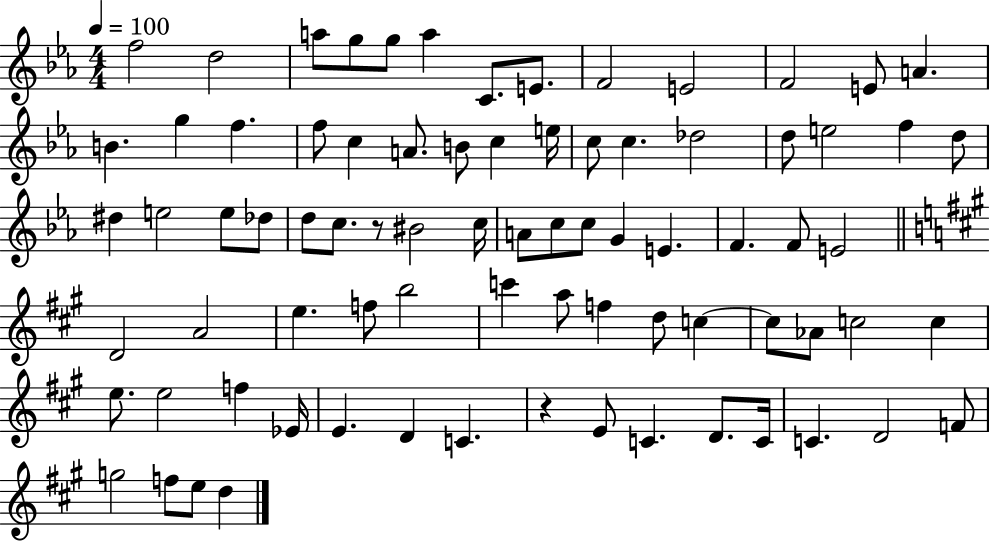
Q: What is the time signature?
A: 4/4